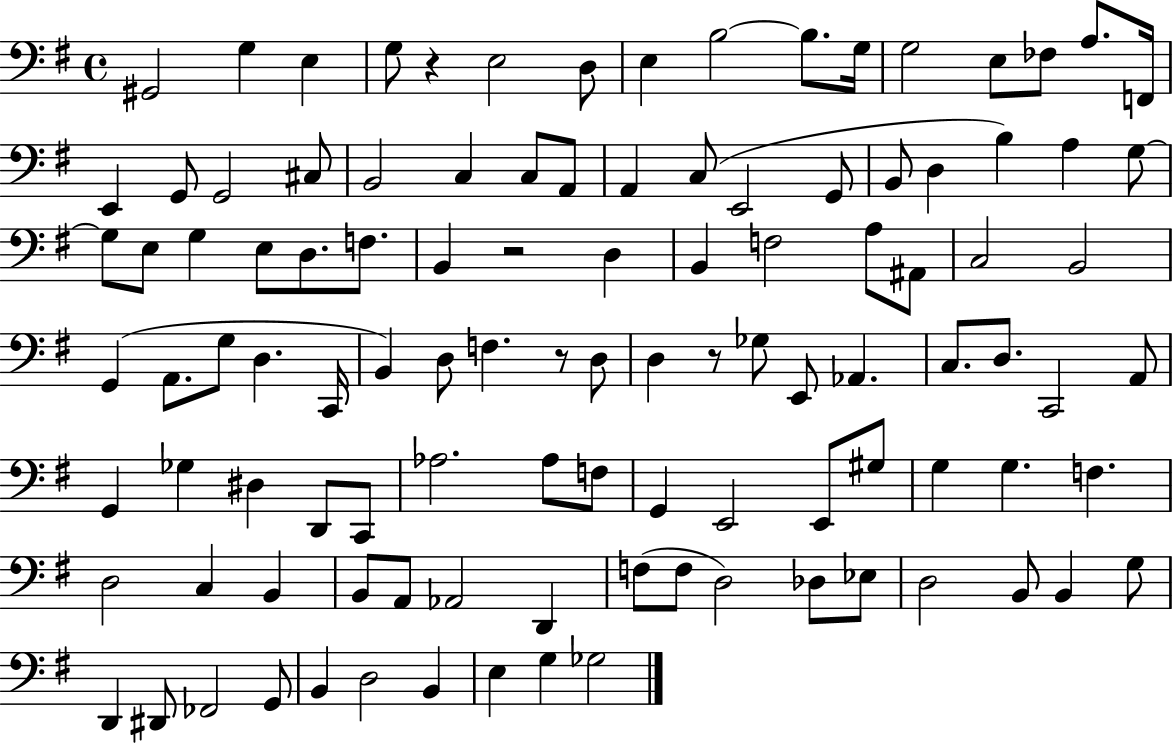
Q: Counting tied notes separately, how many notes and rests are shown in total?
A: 108